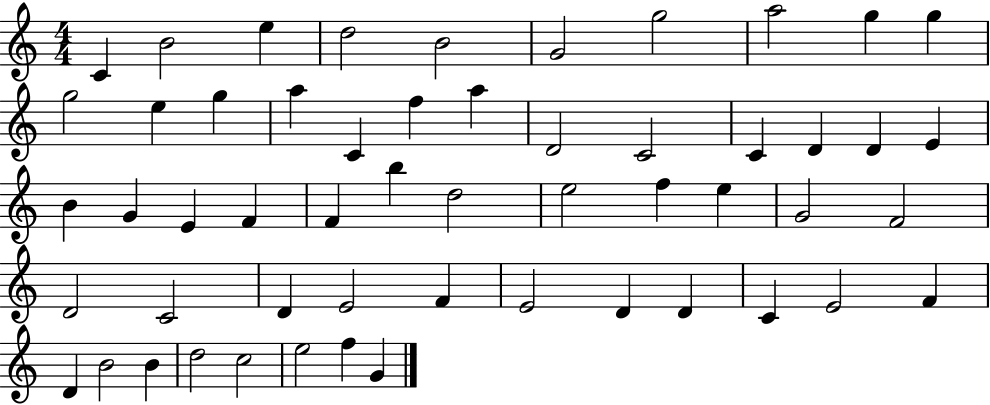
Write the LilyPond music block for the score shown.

{
  \clef treble
  \numericTimeSignature
  \time 4/4
  \key c \major
  c'4 b'2 e''4 | d''2 b'2 | g'2 g''2 | a''2 g''4 g''4 | \break g''2 e''4 g''4 | a''4 c'4 f''4 a''4 | d'2 c'2 | c'4 d'4 d'4 e'4 | \break b'4 g'4 e'4 f'4 | f'4 b''4 d''2 | e''2 f''4 e''4 | g'2 f'2 | \break d'2 c'2 | d'4 e'2 f'4 | e'2 d'4 d'4 | c'4 e'2 f'4 | \break d'4 b'2 b'4 | d''2 c''2 | e''2 f''4 g'4 | \bar "|."
}